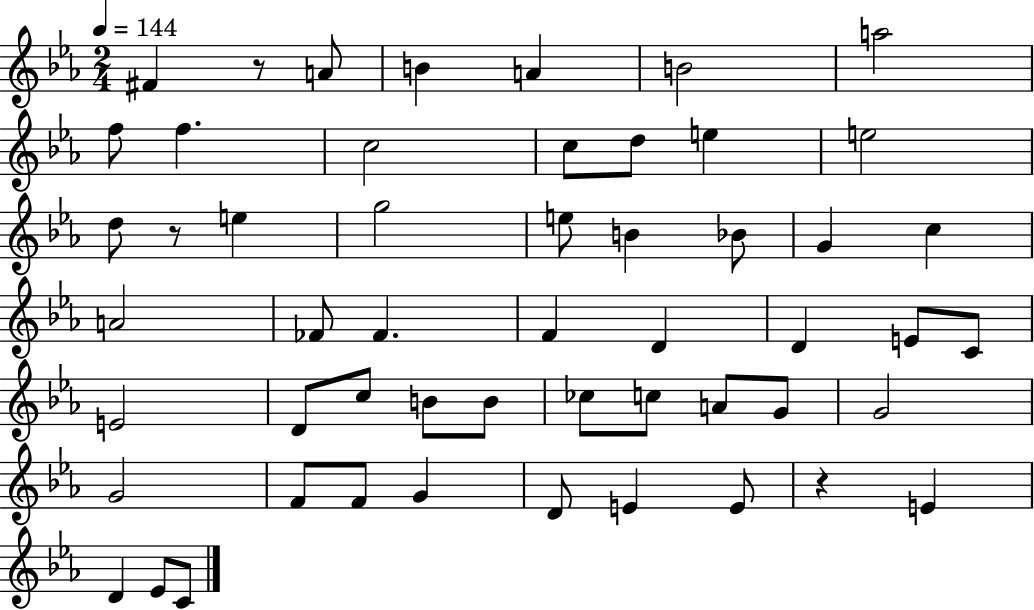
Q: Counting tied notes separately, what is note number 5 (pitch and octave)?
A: B4